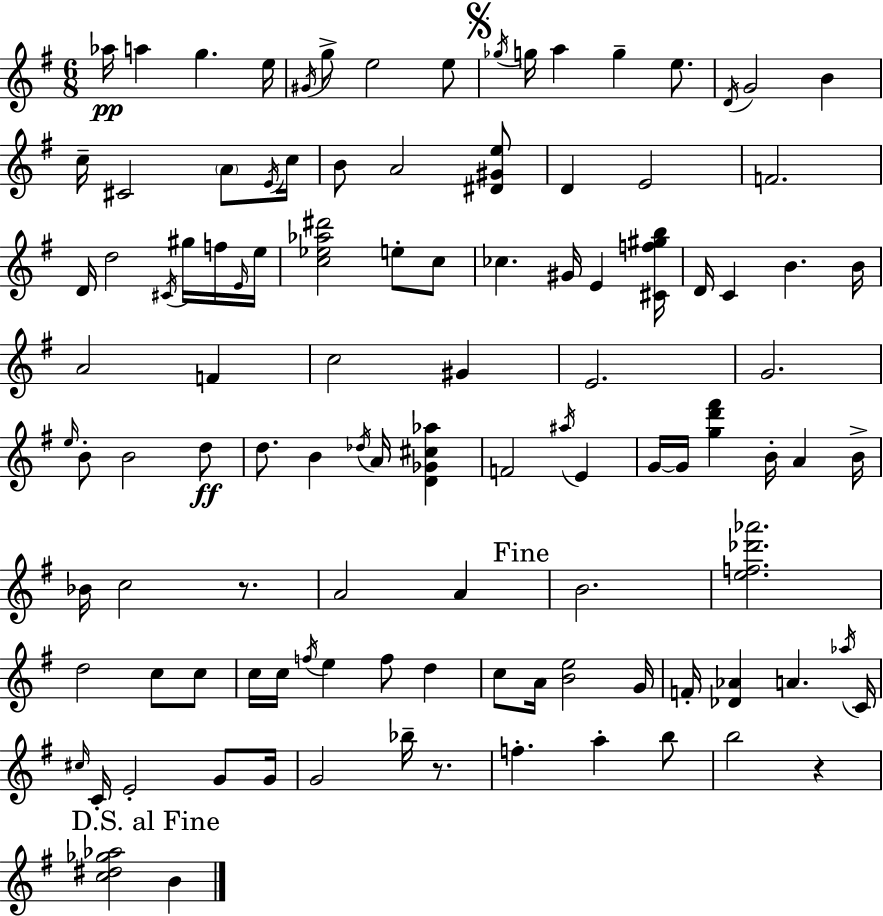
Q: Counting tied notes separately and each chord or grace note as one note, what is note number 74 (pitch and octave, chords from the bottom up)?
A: B4